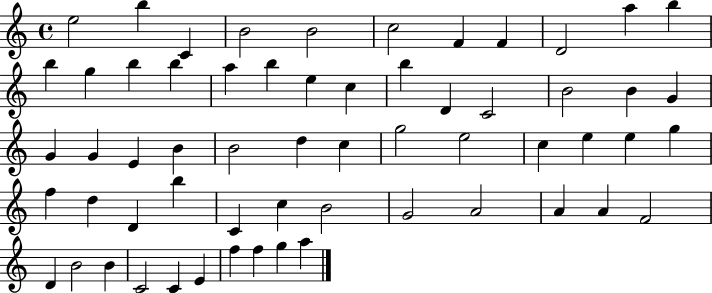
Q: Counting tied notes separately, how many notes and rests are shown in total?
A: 60